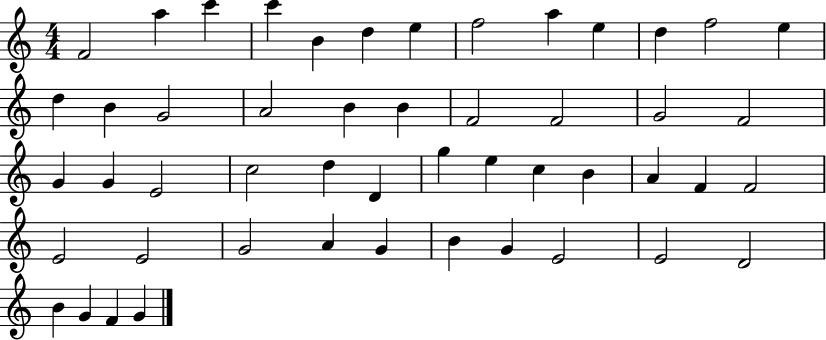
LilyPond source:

{
  \clef treble
  \numericTimeSignature
  \time 4/4
  \key c \major
  f'2 a''4 c'''4 | c'''4 b'4 d''4 e''4 | f''2 a''4 e''4 | d''4 f''2 e''4 | \break d''4 b'4 g'2 | a'2 b'4 b'4 | f'2 f'2 | g'2 f'2 | \break g'4 g'4 e'2 | c''2 d''4 d'4 | g''4 e''4 c''4 b'4 | a'4 f'4 f'2 | \break e'2 e'2 | g'2 a'4 g'4 | b'4 g'4 e'2 | e'2 d'2 | \break b'4 g'4 f'4 g'4 | \bar "|."
}